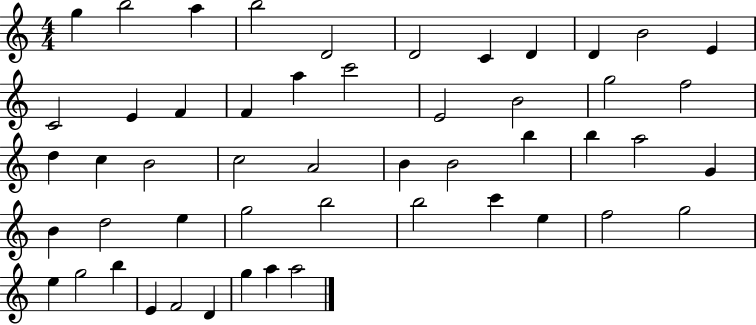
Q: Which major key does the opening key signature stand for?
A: C major